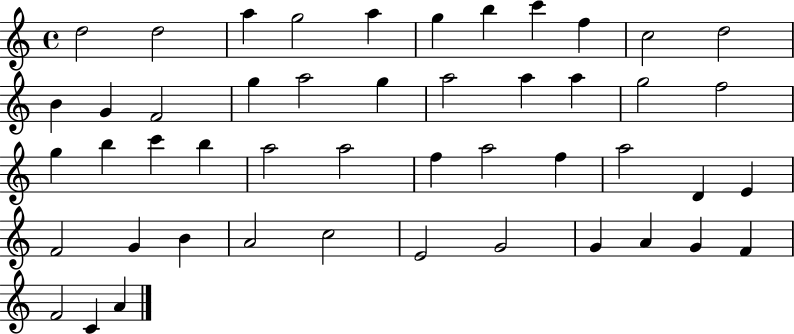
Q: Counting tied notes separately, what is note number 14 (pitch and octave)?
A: F4